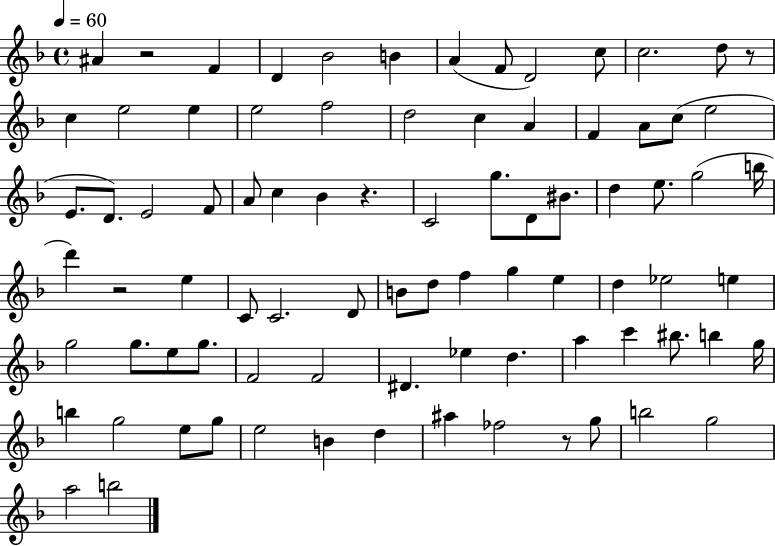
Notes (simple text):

A#4/q R/h F4/q D4/q Bb4/h B4/q A4/q F4/e D4/h C5/e C5/h. D5/e R/e C5/q E5/h E5/q E5/h F5/h D5/h C5/q A4/q F4/q A4/e C5/e E5/h E4/e. D4/e. E4/h F4/e A4/e C5/q Bb4/q R/q. C4/h G5/e. D4/e B#4/e. D5/q E5/e. G5/h B5/s D6/q R/h E5/q C4/e C4/h. D4/e B4/e D5/e F5/q G5/q E5/q D5/q Eb5/h E5/q G5/h G5/e. E5/e G5/e. F4/h F4/h D#4/q. Eb5/q D5/q. A5/q C6/q B#5/e. B5/q G5/s B5/q G5/h E5/e G5/e E5/h B4/q D5/q A#5/q Fb5/h R/e G5/e B5/h G5/h A5/h B5/h